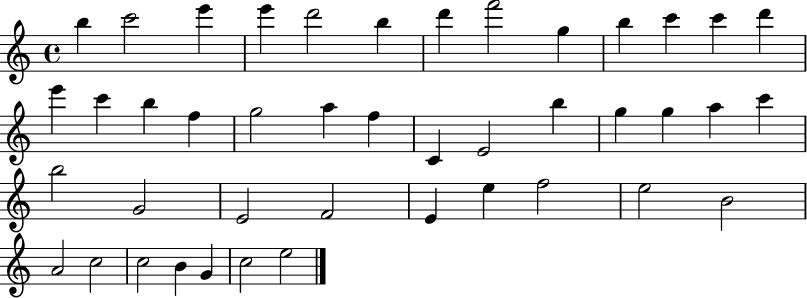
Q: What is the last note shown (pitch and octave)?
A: E5